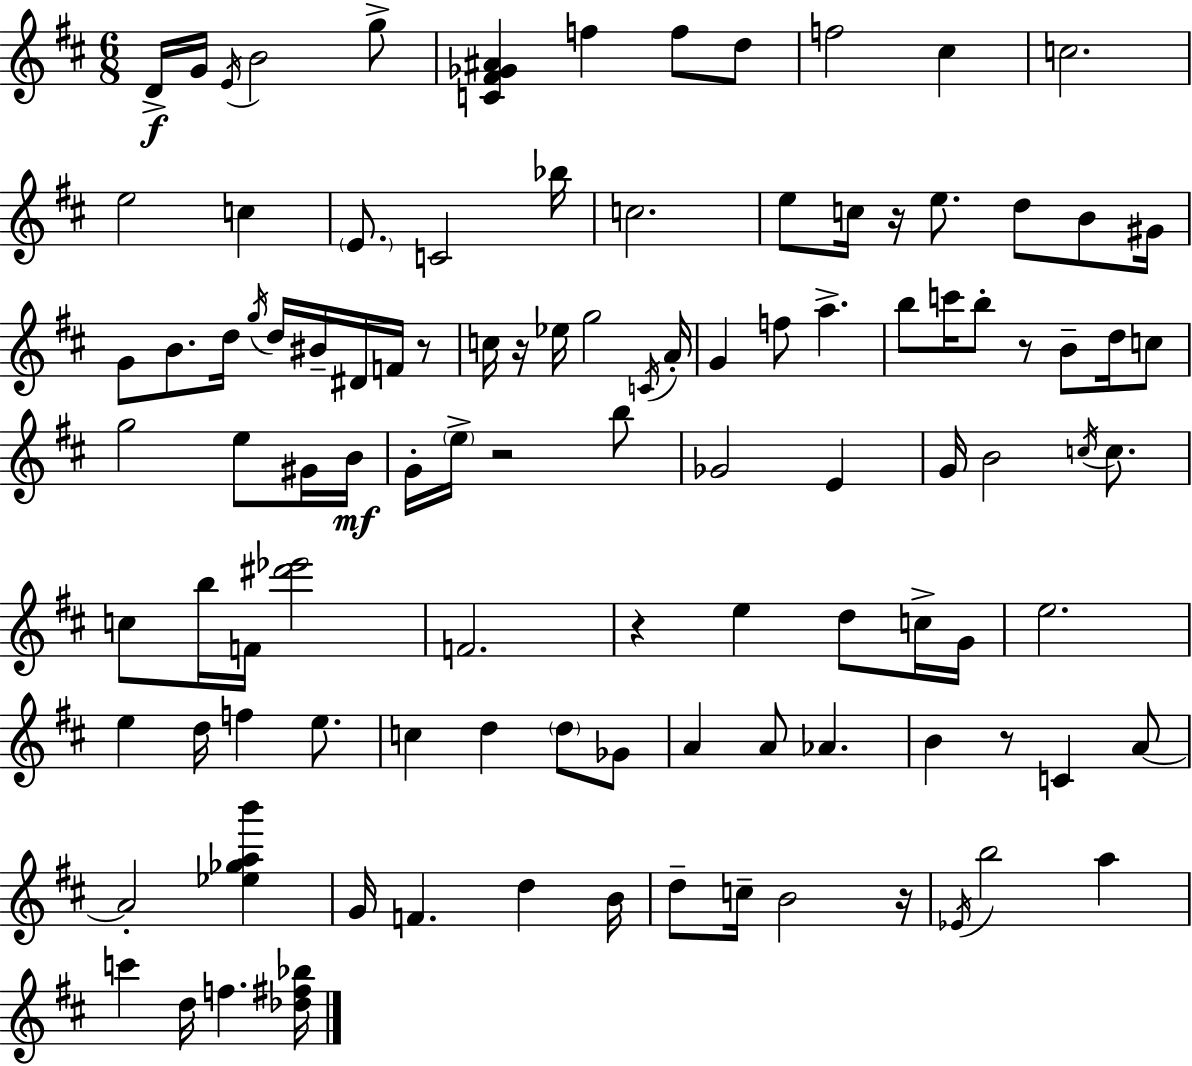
{
  \clef treble
  \numericTimeSignature
  \time 6/8
  \key d \major
  d'16->\f g'16 \acciaccatura { e'16 } b'2 g''8-> | <c' fis' ges' ais'>4 f''4 f''8 d''8 | f''2 cis''4 | c''2. | \break e''2 c''4 | \parenthesize e'8. c'2 bes''16 | c''2. | e''8 c''16 r16 e''8. d''8 b'8 gis'16 | \break g'8 b'8. d''16 \acciaccatura { g''16 } d''16 bis'16-- dis'16 f'16 r8 | c''16 r16 ees''16 g''2 \acciaccatura { c'16 } a'16-. | g'4 f''8 a''4.-> | b''8 c'''16 b''8-. r8 b'8-- d''16 c''8 | \break g''2 e''8 gis'16 b'16\mf | g'16-. \parenthesize e''16-> r2 b''8 | ges'2 e'4 | g'16 b'2 \acciaccatura { c''16 } c''8. | \break c''8 b''16 f'16 <dis''' ees'''>2 | f'2. | r4 e''4 d''8 c''16-> g'16 | e''2. | \break e''4 d''16 f''4 e''8. | c''4 d''4 \parenthesize d''8 ges'8 | a'4 a'8 aes'4. | b'4 r8 c'4 a'8~ | \break a'2-. <ees'' ges'' a'' b'''>4 | g'16 f'4. d''4 b'16 | d''8-- c''16-- b'2 r16 | \acciaccatura { ees'16 } b''2 a''4 | \break c'''4 d''16 f''4. <des'' fis'' bes''>16 | \bar "|."
}